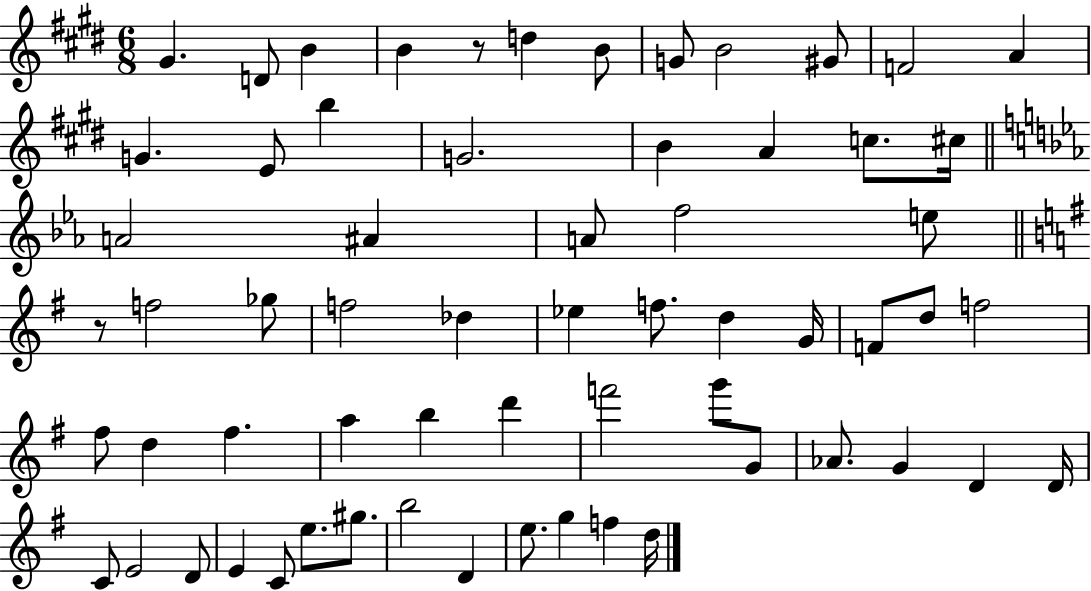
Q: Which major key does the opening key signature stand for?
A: E major